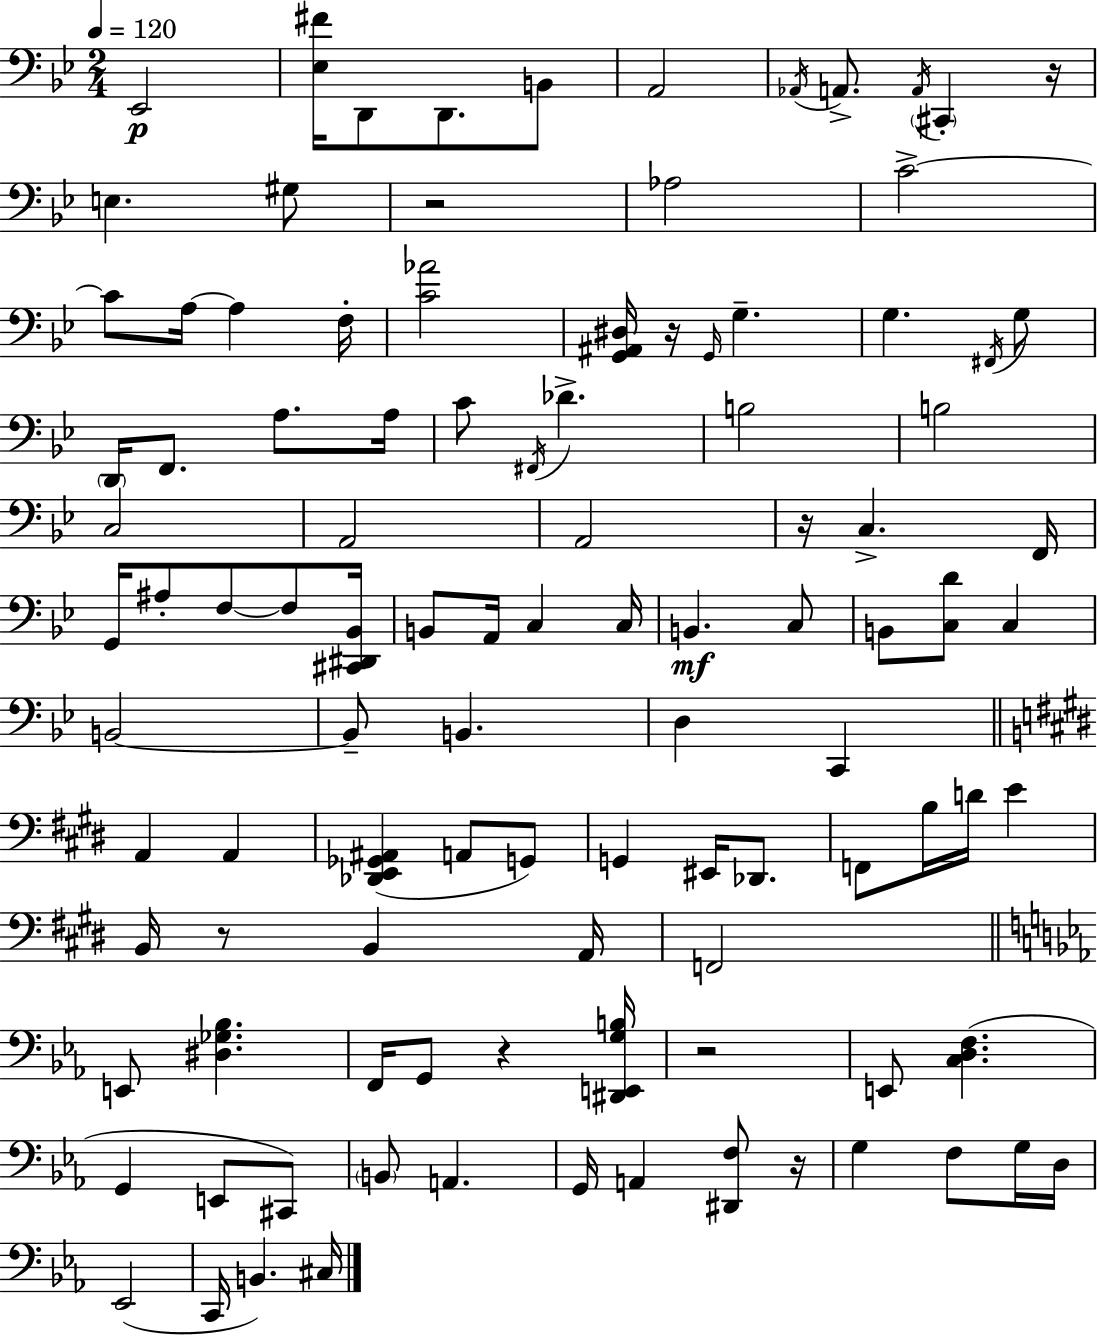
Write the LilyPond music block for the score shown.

{
  \clef bass
  \numericTimeSignature
  \time 2/4
  \key bes \major
  \tempo 4 = 120
  ees,2\p | <ees fis'>16 d,8 d,8. b,8 | a,2 | \acciaccatura { aes,16 } a,8.-> \acciaccatura { a,16 } \parenthesize cis,4-. r16 | \break e4. gis8 | r2 | aes2 | c'2->~ | \break c'8 a16~ a4 f16-. | <c' aes'>2 | <g, ais, dis>16 r16 \grace { g,16 } g4.-- | g4. \acciaccatura { fis,16 } g8 | \break \parenthesize d,16 f,8. a8. a16 | c'8 \acciaccatura { fis,16 } des'4.-> | b2 | b2 | \break c2 | a,2 | a,2 | r16 c4.-> f,16 | \break g,16 ais8-. f8~ f8 <cis, dis, bes,>16 | b,8 a,16 c4 c16 | b,4.\mf c8 | b,8 <c d'>8 c4 | \break b,2~ | b,8-- b,4. | d4 c,4 | \bar "||" \break \key e \major a,4 a,4 | <des, e, ges, ais,>4( a,8 g,8) | g,4 eis,16 des,8. | f,8 b16 d'16 e'4 | \break b,16 r8 b,4 a,16 | f,2 | \bar "||" \break \key ees \major e,8 <dis ges bes>4. | f,16 g,8 r4 <dis, e, g b>16 | r2 | e,8 <c d f>4.( | \break g,4 e,8 cis,8) | \parenthesize b,8 a,4. | g,16 a,4 <dis, f>8 r16 | g4 f8 g16 d16 | \break ees,2( | c,16 b,4.) cis16 | \bar "|."
}